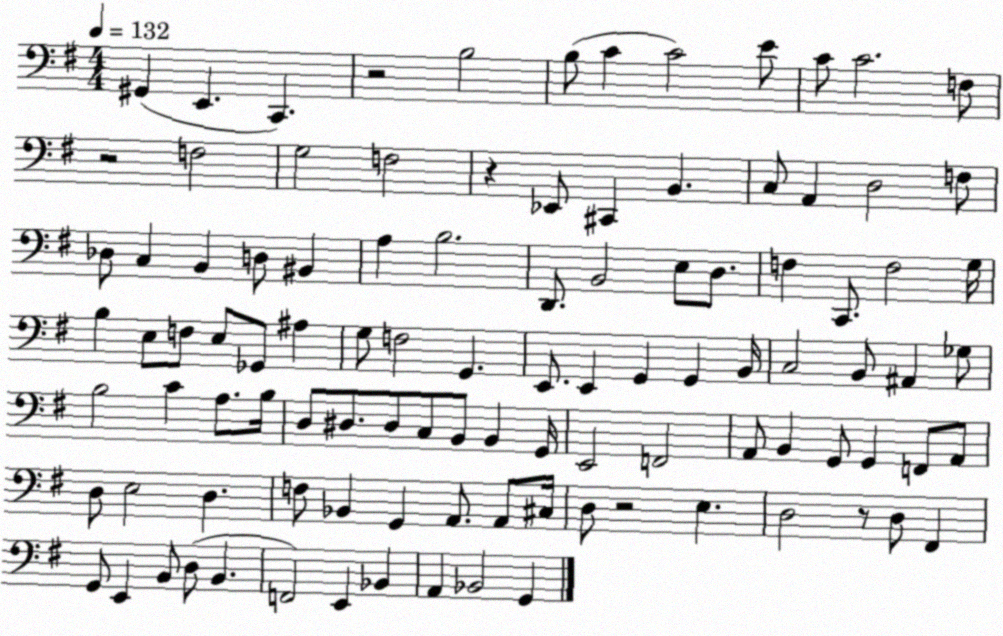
X:1
T:
M:4/4
L:1/8
Q:1/4=132
K:G clef=bass
(^G,,2 E,,3 C,,3) | z4 B,4 | (B, C2 C4) E | C C6 =F, |
z4 =F,4 | G,4 =F,4 | z2 _E,, ^C,,2 B,,3 | C, A,,2 D,4 =F, |
_D, C,2 B,,2 =D, ^B,,2 | A,2 B,6 | D,,3/2 B,,4 E, D,3/2 | =F,2 C,,3/2 =F,4 G,/2 |
B,2 E, =F, E, _G,, ^A,2 | G, =F,4 G,,3 | E,,3/2 E,,2 G,,2 G,,2 B,,/2 | C,4 B,, ^A,,2 _G, |
B,4 C2 A,3/2 B,/2 | D, ^D,3/2 ^D, C, B,, B,,2 G,,/2 | E,,4 =F,,4 | A,, B,,2 G,, G,,2 =F,, A,, |
D, E,4 D,3 | =F, _B,,2 G,,2 A,,3/2 A,, ^C,/2 | D, z4 E,3 | D,4 z D, F,,2 |
G,, E,,2 B,, (D, B,,3 | =F,,4) E,,2 _B,,2 | A,,2 _B,,4 G,,2 |]